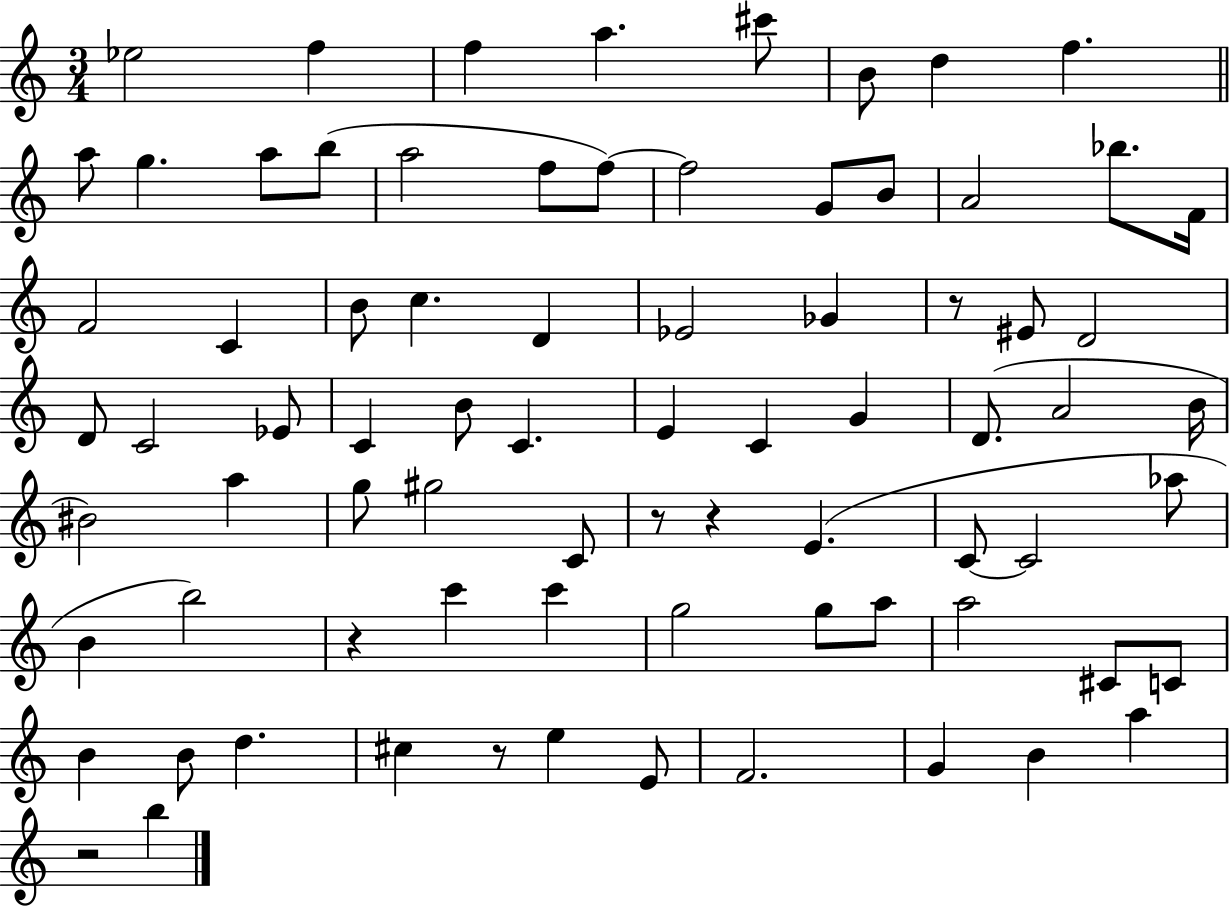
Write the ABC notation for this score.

X:1
T:
M:3/4
L:1/8
K:C
_e4 f2 | f2 a3 ^c' | B d2 f3 ||
K:C
a g3 a (b | a4 f f-) | f4 G B | A4 _b3/2 F/2 |
F4 C2 | B c3 D2 | _E4 _G2 | z ^E D4 |
D C4 _E | C2 B C3 | E2 C2 G2 | (D3/2 A4 B/2 |
^B4) a2 | g ^g4 C | z z2 (E3 | C- C4 _a |
B2 b4) | z2 c'2 c'2 | g4 g a | a4 ^C =C |
B2 B d3 | ^c2 z e2 E | F6 | G2 B2 a2 |
z4 b2 |]